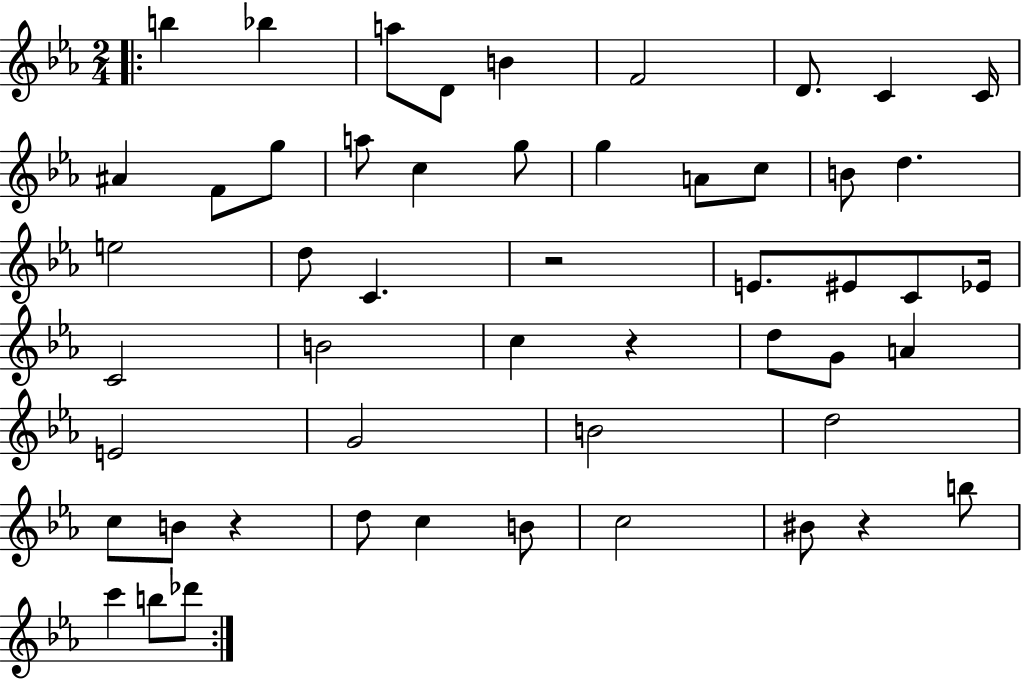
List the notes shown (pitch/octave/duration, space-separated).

B5/q Bb5/q A5/e D4/e B4/q F4/h D4/e. C4/q C4/s A#4/q F4/e G5/e A5/e C5/q G5/e G5/q A4/e C5/e B4/e D5/q. E5/h D5/e C4/q. R/h E4/e. E#4/e C4/e Eb4/s C4/h B4/h C5/q R/q D5/e G4/e A4/q E4/h G4/h B4/h D5/h C5/e B4/e R/q D5/e C5/q B4/e C5/h B#4/e R/q B5/e C6/q B5/e Db6/e